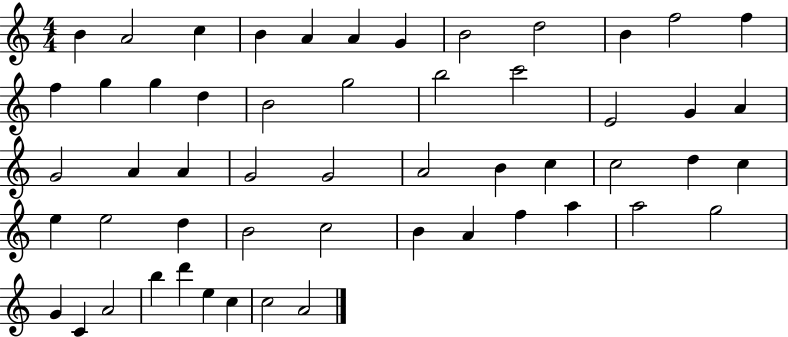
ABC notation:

X:1
T:
M:4/4
L:1/8
K:C
B2 A4 c2 | B2 A2 A2 G2 | B4 d4 | B2 f4 f2 |
f2 g2 g2 d2 | B4 g4 | b4 c'4 | E4 G2 A2 |
G4 A2 A2 | G4 G4 | A4 B2 c2 | c4 d2 c2 |
e2 e4 d2 | B4 c4 | B2 A2 f2 a2 | a4 g4 |
G2 C2 A4 | b2 d'2 e2 c2 | c4 A4 |]